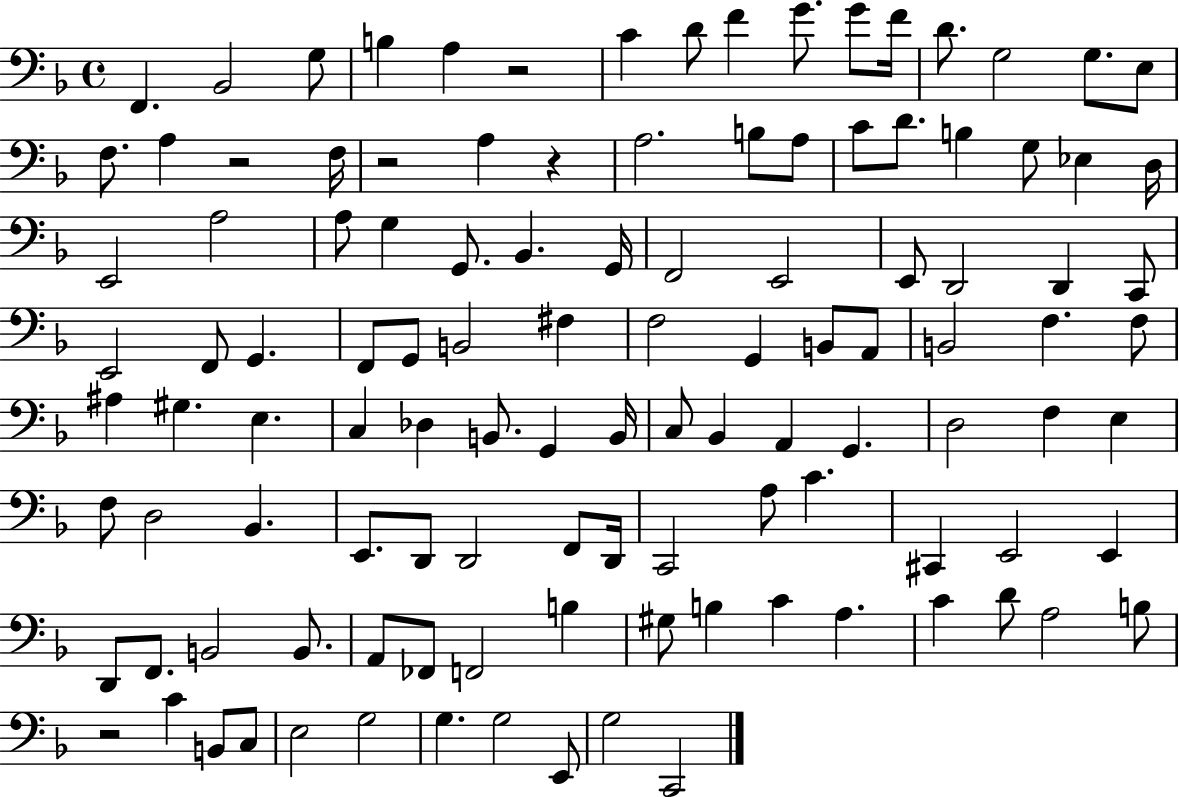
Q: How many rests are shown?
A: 5